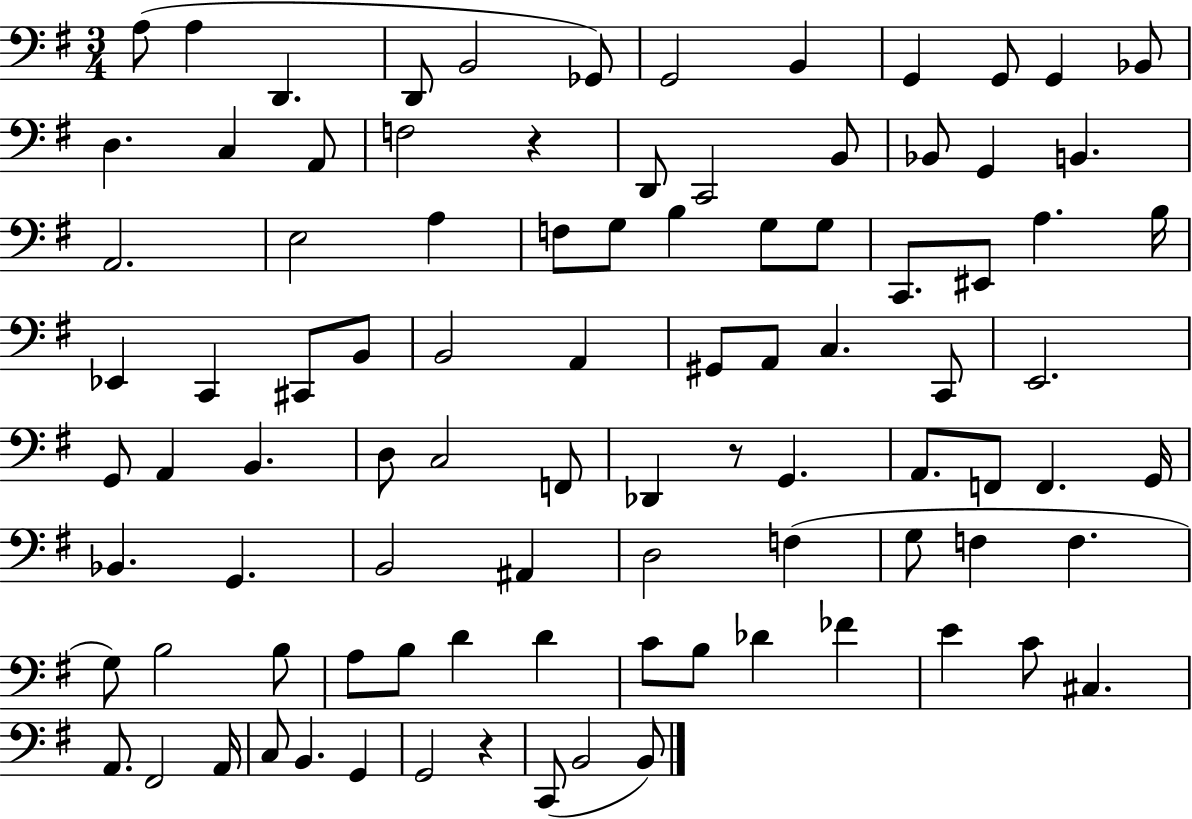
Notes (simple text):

A3/e A3/q D2/q. D2/e B2/h Gb2/e G2/h B2/q G2/q G2/e G2/q Bb2/e D3/q. C3/q A2/e F3/h R/q D2/e C2/h B2/e Bb2/e G2/q B2/q. A2/h. E3/h A3/q F3/e G3/e B3/q G3/e G3/e C2/e. E#2/e A3/q. B3/s Eb2/q C2/q C#2/e B2/e B2/h A2/q G#2/e A2/e C3/q. C2/e E2/h. G2/e A2/q B2/q. D3/e C3/h F2/e Db2/q R/e G2/q. A2/e. F2/e F2/q. G2/s Bb2/q. G2/q. B2/h A#2/q D3/h F3/q G3/e F3/q F3/q. G3/e B3/h B3/e A3/e B3/e D4/q D4/q C4/e B3/e Db4/q Fb4/q E4/q C4/e C#3/q. A2/e. F#2/h A2/s C3/e B2/q. G2/q G2/h R/q C2/e B2/h B2/e